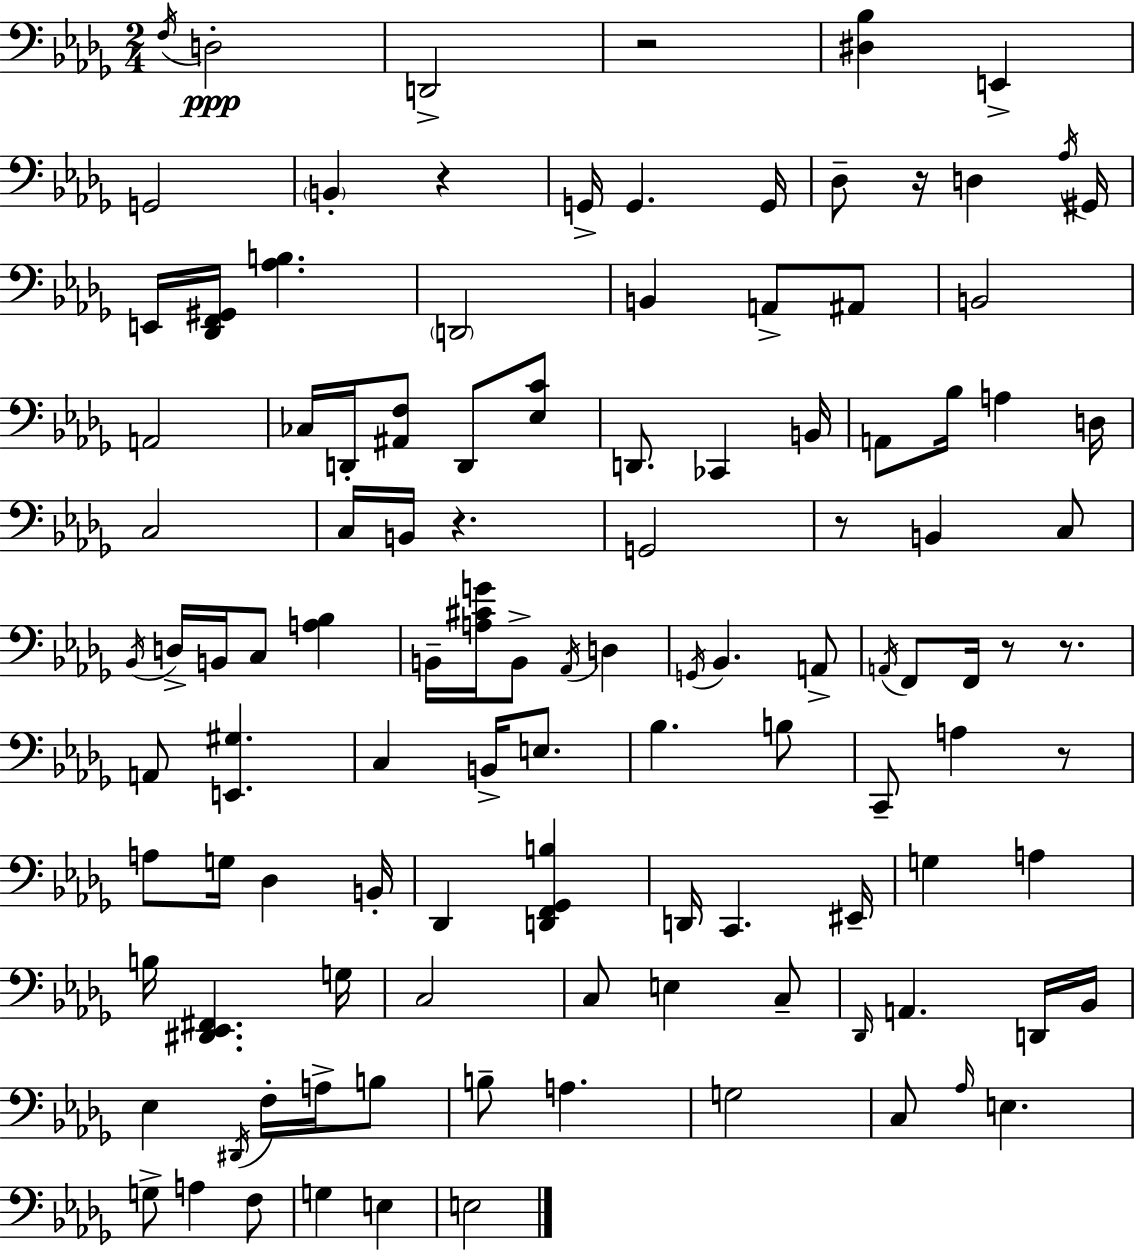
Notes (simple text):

{F3/s} D3/h D2/h R/h [D#3,Bb3]/q E2/q G2/h B2/q R/q G2/s G2/q. G2/s Db3/e R/s D3/q {Ab3/s} G#2/s E2/s [Db2,F2,G#2]/s [Ab3,B3]/q. D2/h B2/q A2/e A#2/e B2/h A2/h Cb3/s D2/s [A#2,F3]/e D2/e [Eb3,C4]/e D2/e. Cb2/q B2/s A2/e Bb3/s A3/q D3/s C3/h C3/s B2/s R/q. G2/h R/e B2/q C3/e {Bb2/s} D3/s B2/s C3/e [A3,Bb3]/q B2/s [A3,C#4,G4]/s B2/e {Ab2/s} D3/q {G2/s} Bb2/q. A2/e {A2/s} F2/e F2/s R/e R/e. A2/e [E2,G#3]/q. C3/q B2/s E3/e. Bb3/q. B3/e C2/e A3/q R/e A3/e G3/s Db3/q B2/s Db2/q [D2,F2,Gb2,B3]/q D2/s C2/q. E#2/s G3/q A3/q B3/s [D#2,Eb2,F#2]/q. G3/s C3/h C3/e E3/q C3/e {Db2/s} A2/q. D2/s Bb2/s Eb3/q {D#2/s} F3/s A3/s B3/e B3/e A3/q. G3/h C3/e {Ab3/s} E3/q. G3/e A3/q F3/e G3/q E3/q E3/h